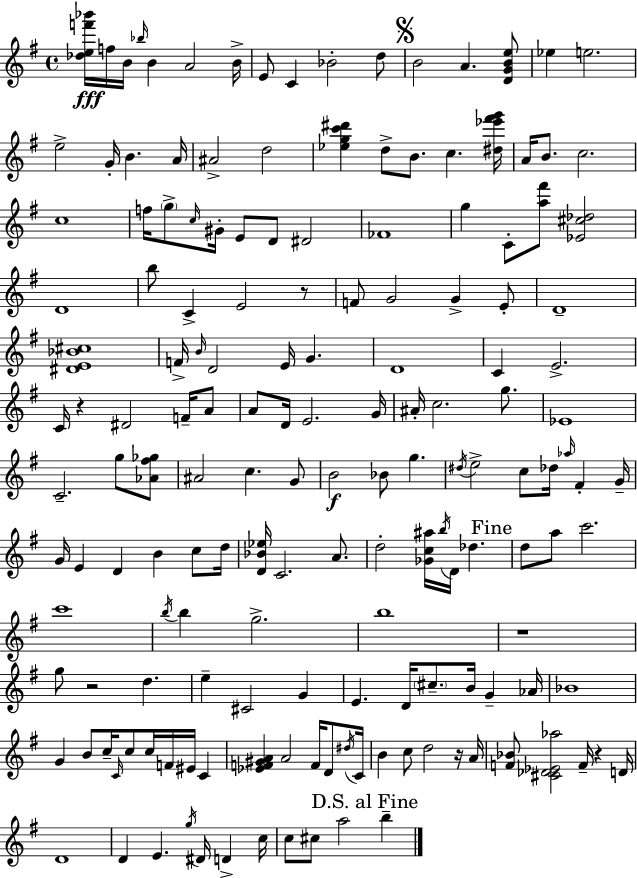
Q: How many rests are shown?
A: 6